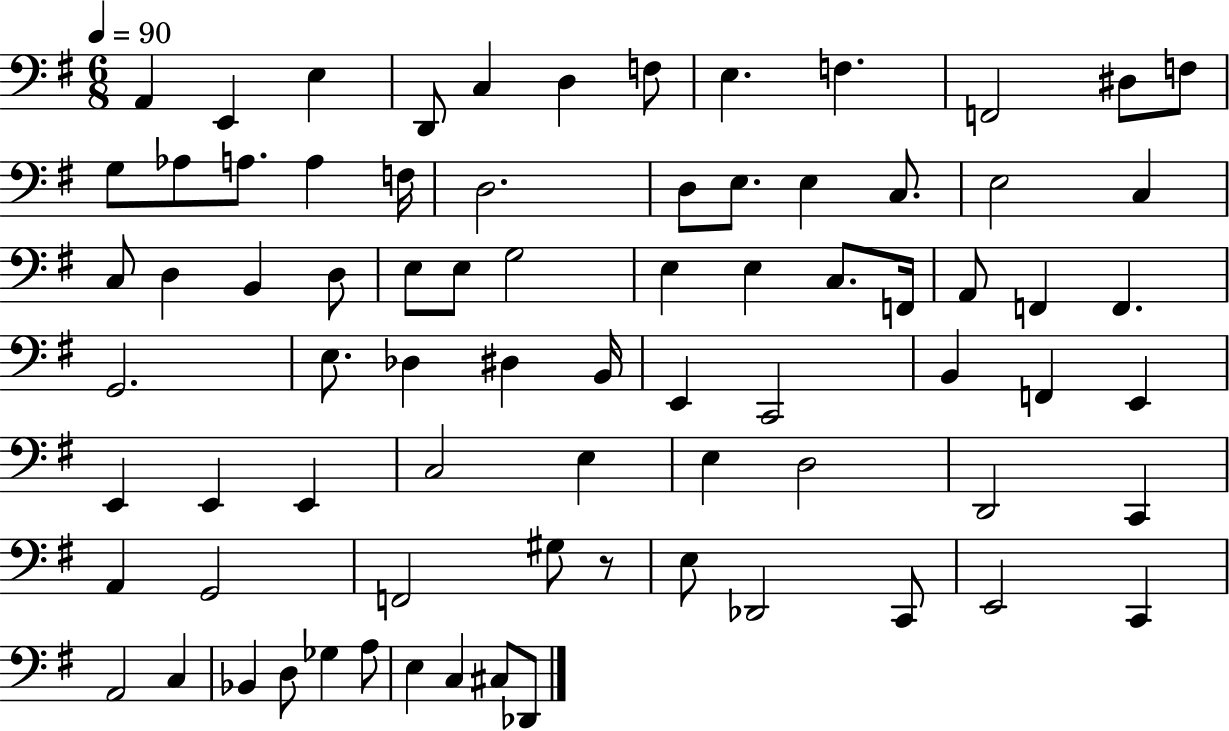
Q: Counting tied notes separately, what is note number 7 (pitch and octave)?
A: F3